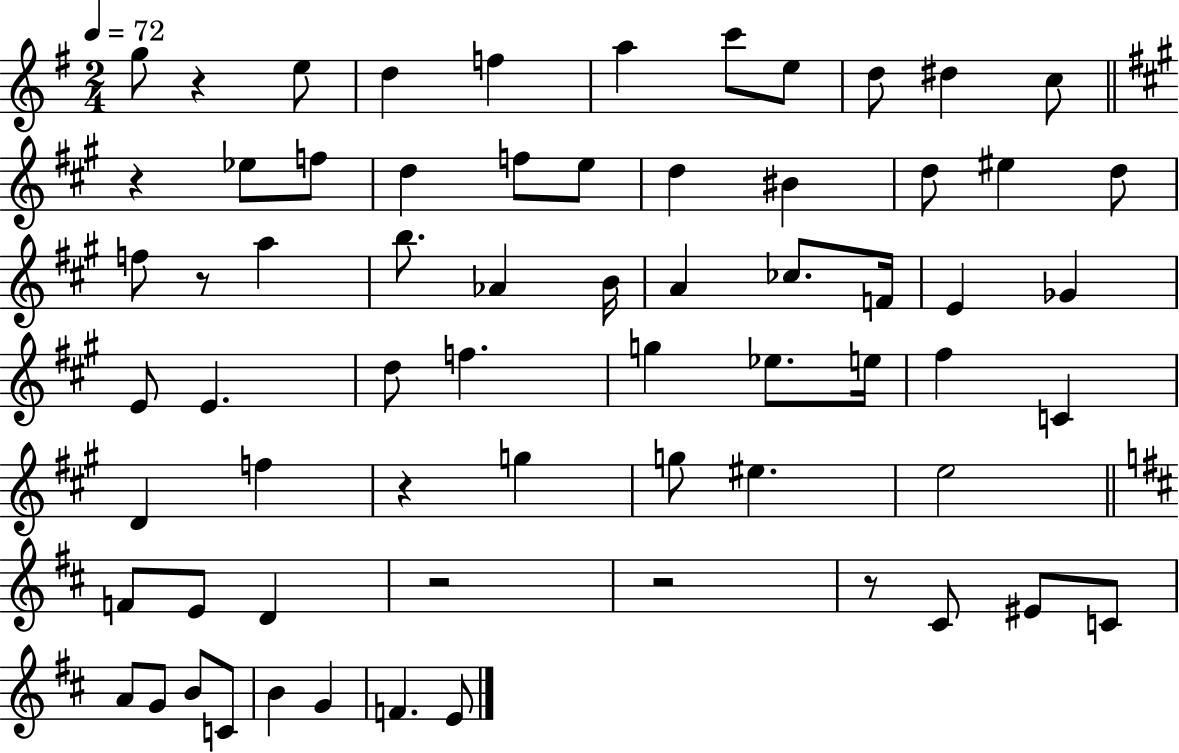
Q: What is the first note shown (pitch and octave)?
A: G5